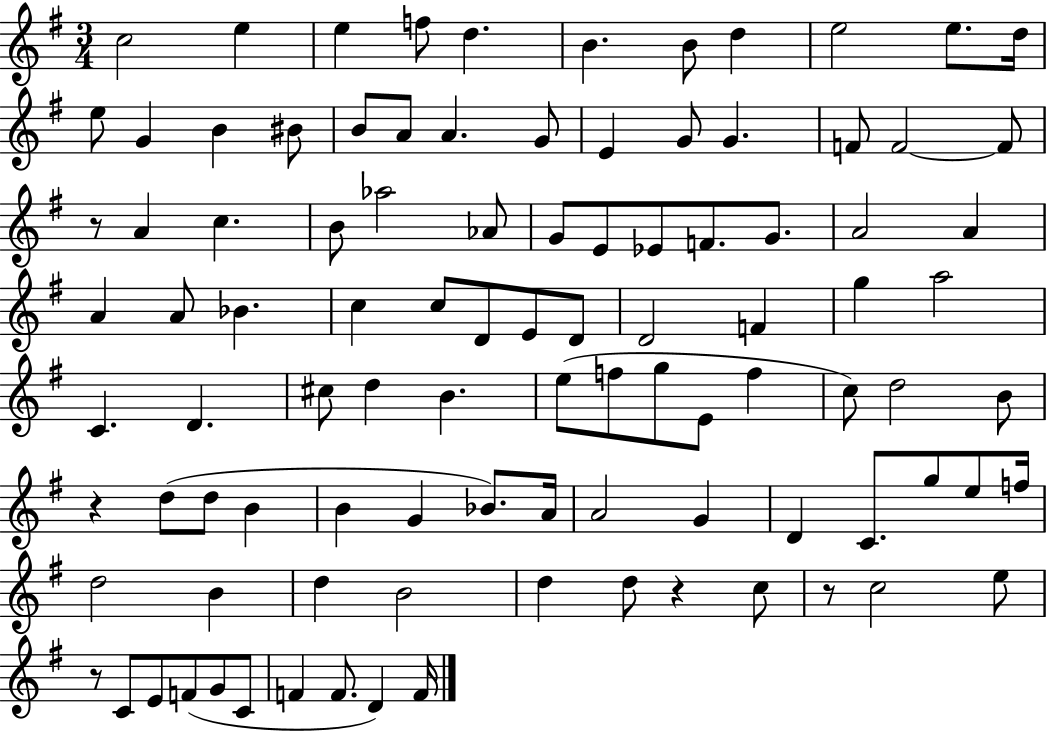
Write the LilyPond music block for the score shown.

{
  \clef treble
  \numericTimeSignature
  \time 3/4
  \key g \major
  c''2 e''4 | e''4 f''8 d''4. | b'4. b'8 d''4 | e''2 e''8. d''16 | \break e''8 g'4 b'4 bis'8 | b'8 a'8 a'4. g'8 | e'4 g'8 g'4. | f'8 f'2~ f'8 | \break r8 a'4 c''4. | b'8 aes''2 aes'8 | g'8 e'8 ees'8 f'8. g'8. | a'2 a'4 | \break a'4 a'8 bes'4. | c''4 c''8 d'8 e'8 d'8 | d'2 f'4 | g''4 a''2 | \break c'4. d'4. | cis''8 d''4 b'4. | e''8( f''8 g''8 e'8 f''4 | c''8) d''2 b'8 | \break r4 d''8( d''8 b'4 | b'4 g'4 bes'8.) a'16 | a'2 g'4 | d'4 c'8. g''8 e''8 f''16 | \break d''2 b'4 | d''4 b'2 | d''4 d''8 r4 c''8 | r8 c''2 e''8 | \break r8 c'8 e'8 f'8( g'8 c'8 | f'4 f'8. d'4) f'16 | \bar "|."
}